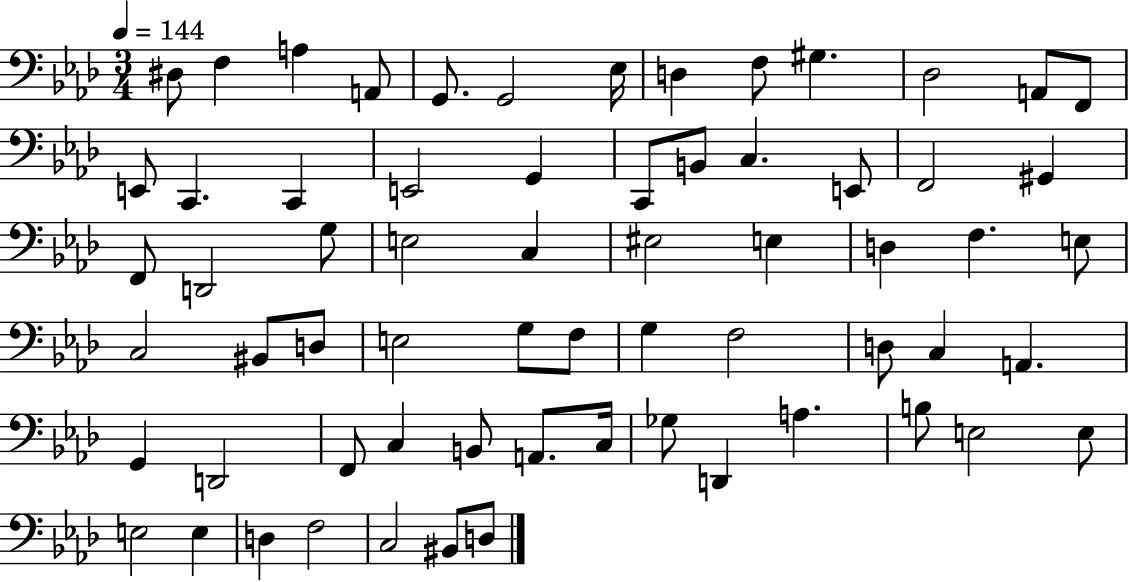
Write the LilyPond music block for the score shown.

{
  \clef bass
  \numericTimeSignature
  \time 3/4
  \key aes \major
  \tempo 4 = 144
  dis8 f4 a4 a,8 | g,8. g,2 ees16 | d4 f8 gis4. | des2 a,8 f,8 | \break e,8 c,4. c,4 | e,2 g,4 | c,8 b,8 c4. e,8 | f,2 gis,4 | \break f,8 d,2 g8 | e2 c4 | eis2 e4 | d4 f4. e8 | \break c2 bis,8 d8 | e2 g8 f8 | g4 f2 | d8 c4 a,4. | \break g,4 d,2 | f,8 c4 b,8 a,8. c16 | ges8 d,4 a4. | b8 e2 e8 | \break e2 e4 | d4 f2 | c2 bis,8 d8 | \bar "|."
}